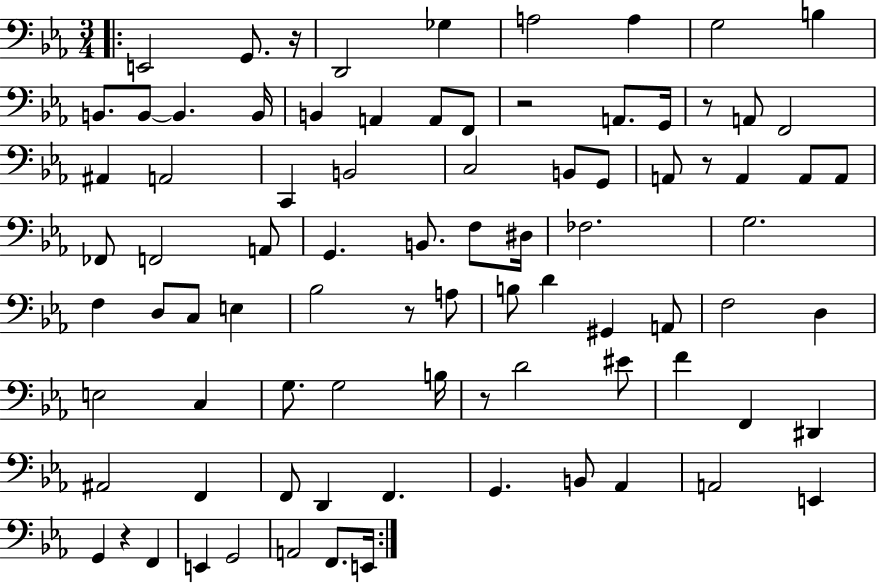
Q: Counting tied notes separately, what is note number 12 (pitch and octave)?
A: B2